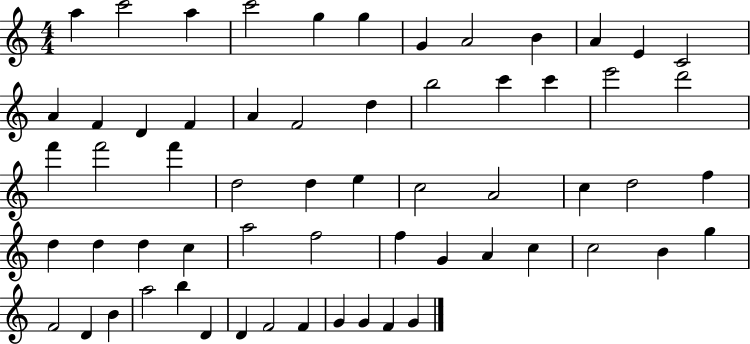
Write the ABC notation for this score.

X:1
T:
M:4/4
L:1/8
K:C
a2 c'4 a2 | c'4 g2 g2 | G2 A4 B2 | A2 E2 C4 |
A2 F2 D2 F2 | A2 F4 d2 | b4 c'2 c'2 | e'4 d'4 |
f'2 f'4 f'2 | d4 d2 e2 | c4 A4 | c2 d4 f2 |
d2 d2 d2 c2 | a4 f4 | f2 G2 A2 c2 | c4 B2 g2 |
F4 D2 B2 | a4 b2 D2 | D2 F4 F2 | G2 G2 F2 G2 |]